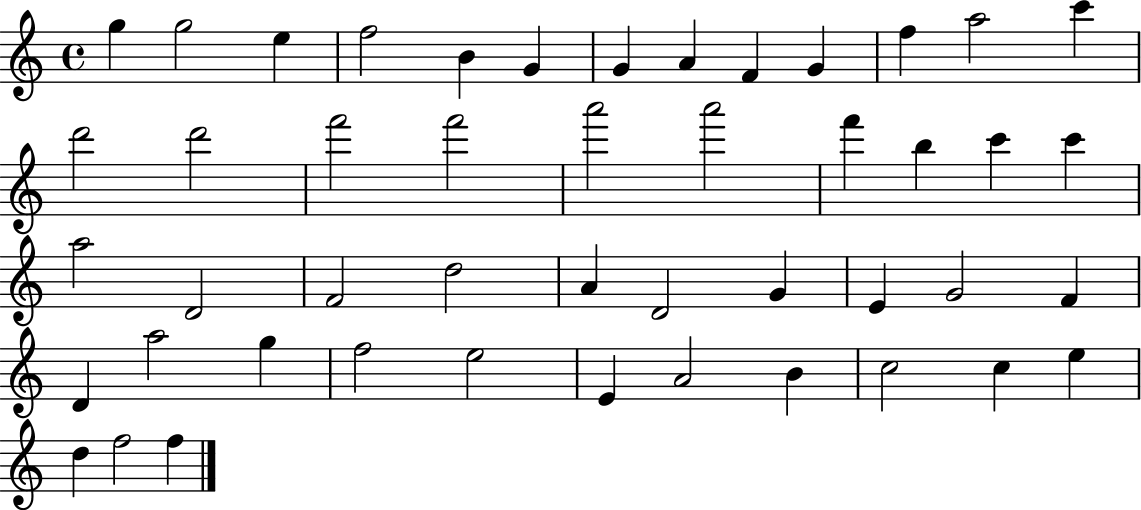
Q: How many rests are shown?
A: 0